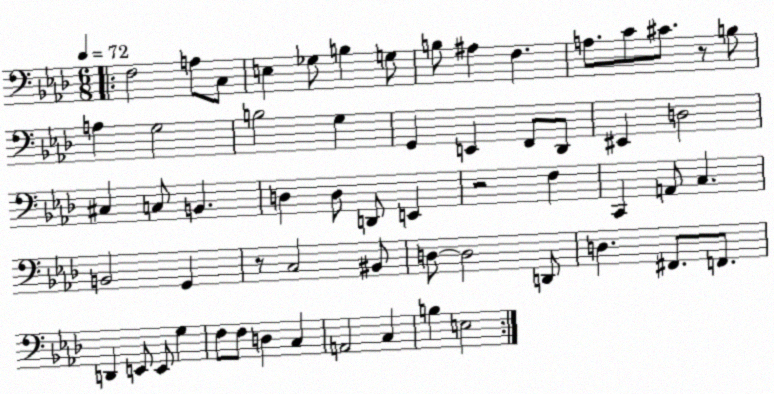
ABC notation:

X:1
T:
M:6/8
L:1/8
Q:1/4=72
K:Ab clef=bass
|: F,4 =A, C, | =E,2 _G, =B,2 =G, | =B, ^A,2 F,3 | =A,3/2 C ^C3/2 z =B, |
=A,2 G,4 | =B,4 G,2 | G,,2 =E,,2 F,, D,, | ^E,,2 =D,4 |
^C,2 =C, =B,,3 | =D,2 =D, =D,, =E,,2 | z4 F,2 | C,,2 =A,, C,3 |
=B,,4 G,,2 | z C,4 ^B,, | =D,- =D,4 =D,, | =D,3 ^F,,3/2 =F,,3/2 |
=D,,2 =E,, =E,, G,2 | F, F, =D,2 C,2 | =A,,4 C,2 | =B,2 =E,4 :|